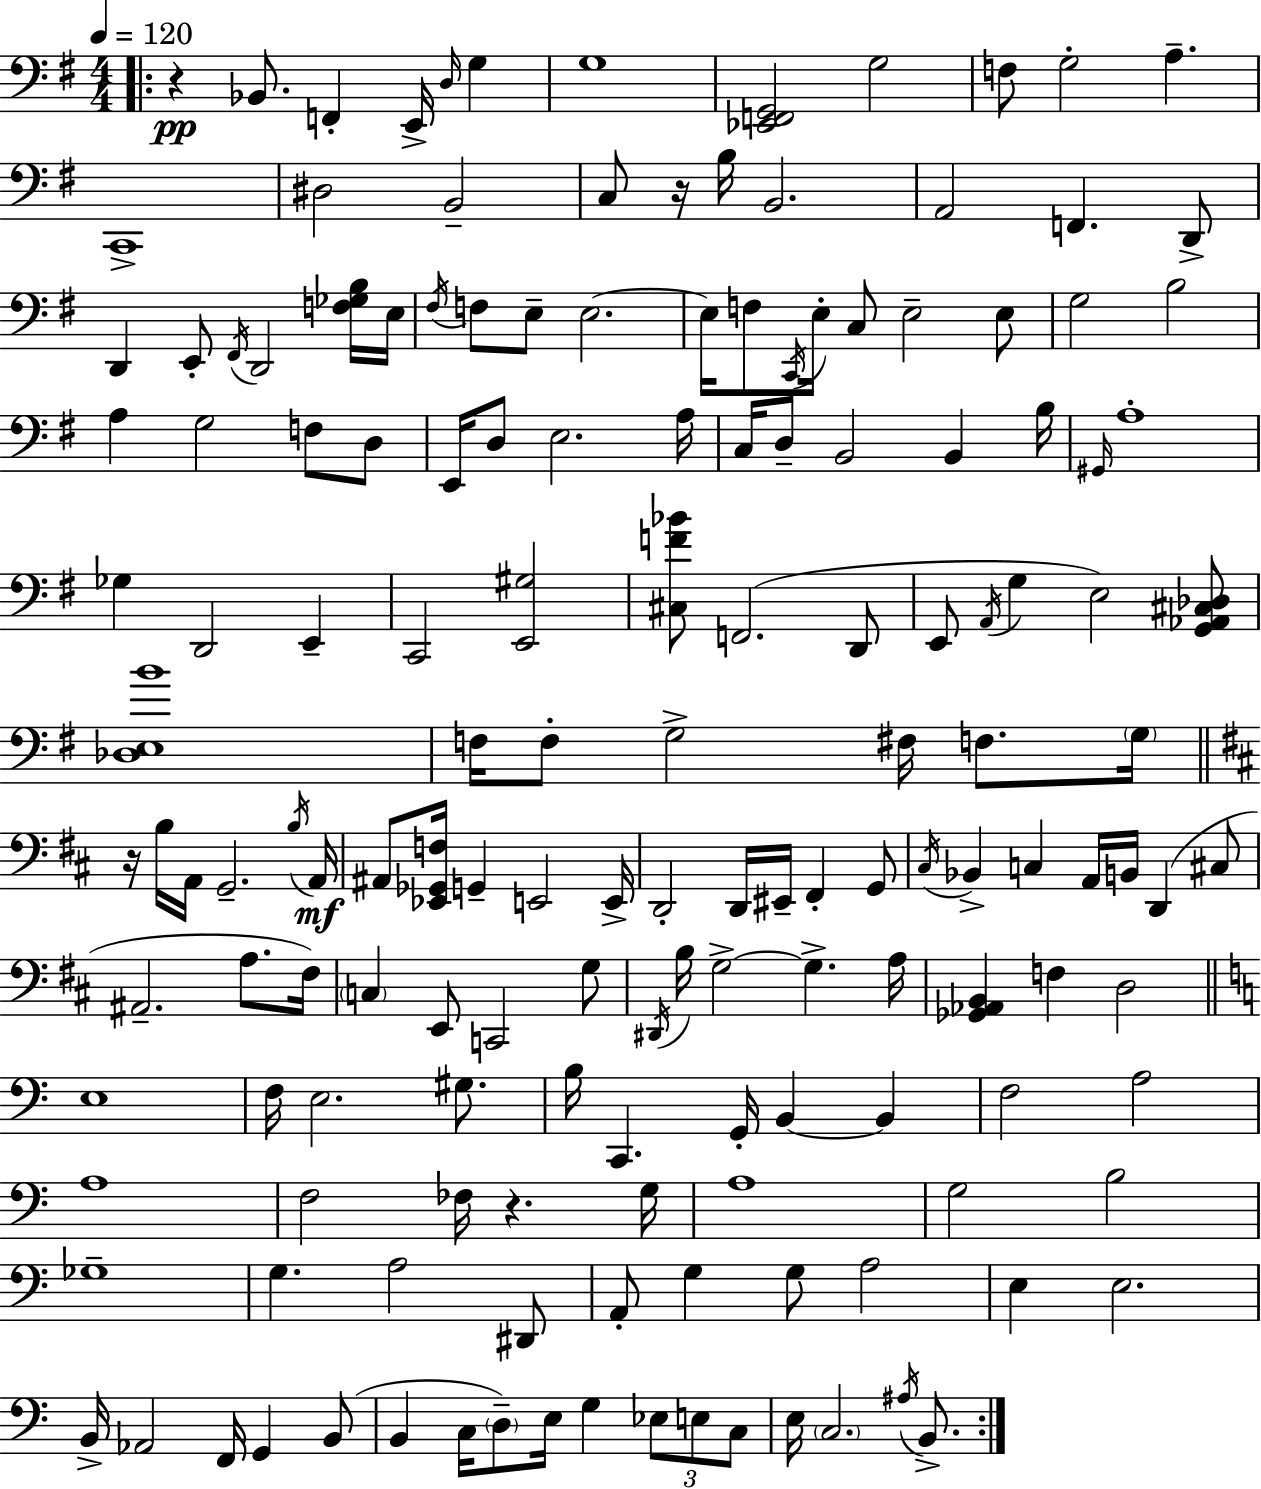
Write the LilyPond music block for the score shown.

{
  \clef bass
  \numericTimeSignature
  \time 4/4
  \key e \minor
  \tempo 4 = 120
  \repeat volta 2 { \bar ".|:" r4\pp bes,8. f,4-. e,16-> \grace { d16 } g4 | g1 | <ees, f, g,>2 g2 | f8 g2-. a4.-- | \break c,1-> | dis2 b,2-- | c8 r16 b16 b,2. | a,2 f,4. d,8-> | \break d,4 e,8-. \acciaccatura { fis,16 } d,2 <f ges b>16 e16 | \acciaccatura { fis16 } f8 e8-- e2.~ | e16 f8 \acciaccatura { c,16 } e16-. c8 e2-- e8 | g2 b2 | \break a4 g2 f8 d8 | e,16 d8 e2. a16 | c16 d8-- b,2 b,4 b16 | \grace { gis,16 } a1-. | \break ges4 d,2 e,4-- | c,2 <e, gis>2 | <cis f' bes'>8 f,2.( d,8 | e,8 \acciaccatura { a,16 } g4 e2) <g, aes, cis des>8 | \break <des e b'>1 | f16 f8-. g2-> fis16 f8. \parenthesize g16 | \bar "||" \break \key b \minor r16 b16 a,16 g,2.-- \acciaccatura { b16 }\mf a,16 | ais,8 <ees, ges, f>16 g,4-- e,2 e,16-> | d,2-. d,16 eis,16-- fis,4-. g,8 | \acciaccatura { cis16 } bes,4-> c4 a,16 b,16 d,4( cis8 | \break ais,2.-- a8. fis16) | \parenthesize c4 e,8 c,2 g8 | \acciaccatura { dis,16 } b16 g2->~ g4.-> a16 | <ges, aes, b,>4 f4 d2 | \break \bar "||" \break \key c \major e1 | f16 e2. gis8. | b16 c,4. g,16-. b,4~ b,4 | f2 a2 | \break a1 | f2 fes16 r4. g16 | a1 | g2 b2 | \break ges1-- | g4. a2 dis,8 | a,8-. g4 g8 a2 | e4 e2. | \break b,16-> aes,2 f,16 g,4 b,8( | b,4 c16 \parenthesize d8--) e16 g4 \tuplet 3/2 { ees8 e8 c8 } | e16 \parenthesize c2. \acciaccatura { ais16 } b,8.-> | }
}